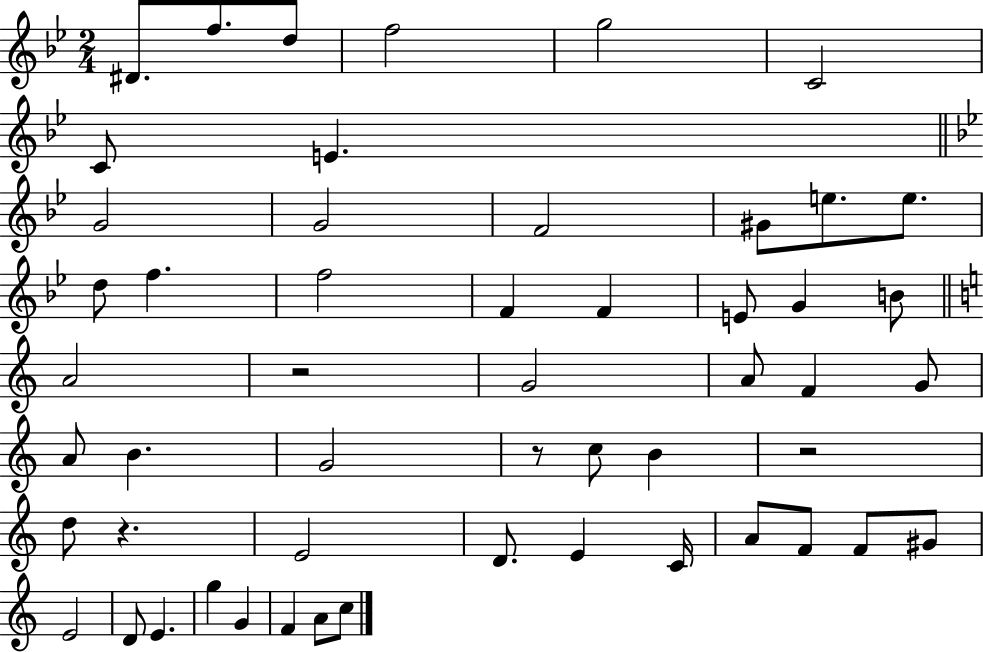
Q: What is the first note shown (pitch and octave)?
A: D#4